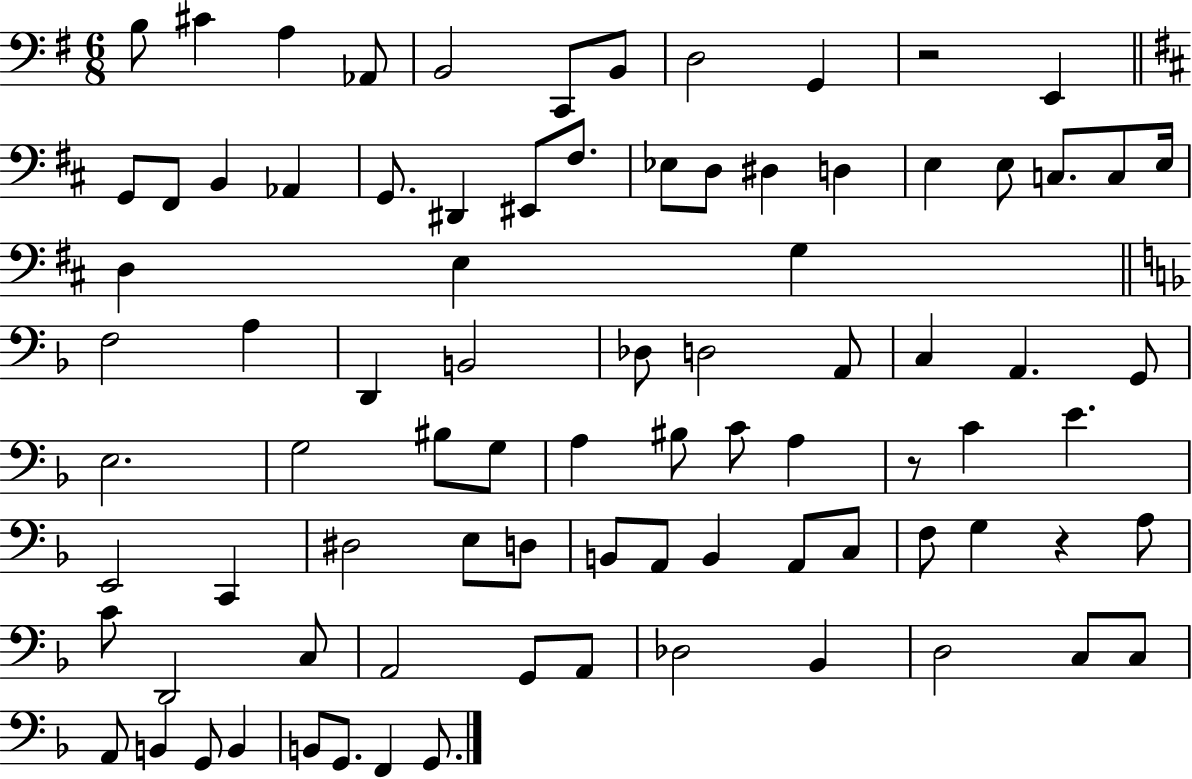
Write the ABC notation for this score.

X:1
T:
M:6/8
L:1/8
K:G clef=bass
B, ^C2 A,2 _A,, | B,,4 C,, B,, | D,4 G,,2 | z4 E,,2 ||
K:Bm clef=bass
G,, F,, B,,2 _A,,2 | G,,3/2 ^D,,2 ^E,, F,3/2 | _E, D, ^D,2 =D,2 | E,2 E, =C,3/2 =C, E,/2 |
D,2 E,2 G,2 ||
K:Dm clef=bass
F,4 A,2 | D,,2 =B,,4 | _D, =D,4 A,, | C,2 A,,3 G,, |
E,6 | G,4 ^B, G, | A,2 ^B, C A,2 | z C2 E3 |
E,,4 C,,2 | ^D,4 E, =D, | =B,, A,, =B,,2 A,, C, | F, G,2 z2 A, |
C D,,4 C, | A,,4 G,, A,, | _D,4 B,,2 | D,4 C, C, |
A,, =B,,2 G,, =B,,2 | =B,, G,,3/2 F,,2 G,,3/2 |]